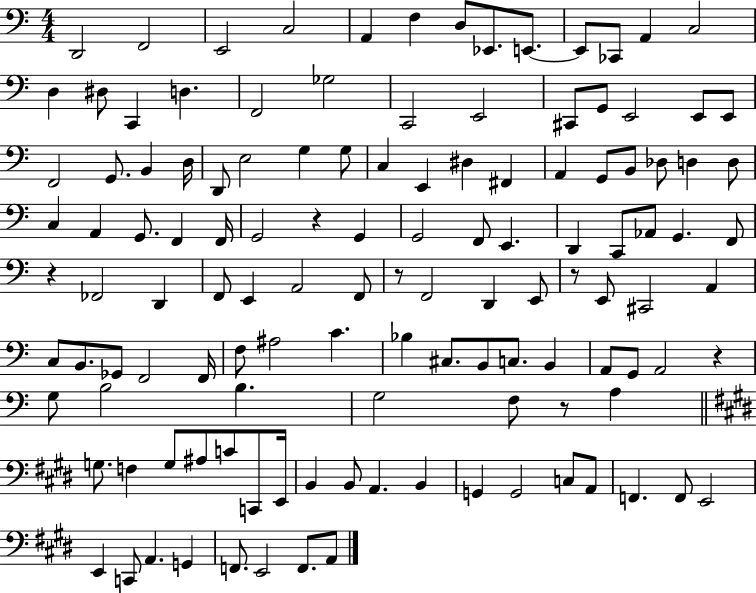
{
  \clef bass
  \numericTimeSignature
  \time 4/4
  \key c \major
  d,2 f,2 | e,2 c2 | a,4 f4 d8 ees,8. e,8.~ | e,8 ces,8 a,4 c2 | \break d4 dis8 c,4 d4. | f,2 ges2 | c,2 e,2 | cis,8 g,8 e,2 e,8 e,8 | \break f,2 g,8. b,4 d16 | d,8 e2 g4 g8 | c4 e,4 dis4 fis,4 | a,4 g,8 b,8 des8 d4 d8 | \break c4 a,4 g,8. f,4 f,16 | g,2 r4 g,4 | g,2 f,8 e,4. | d,4 c,8 aes,8 g,4. f,8 | \break r4 fes,2 d,4 | f,8 e,4 a,2 f,8 | r8 f,2 d,4 e,8 | r8 e,8 cis,2 a,4 | \break c8 b,8. ges,8 f,2 f,16 | f8 ais2 c'4. | bes4 cis8. b,8 c8. b,4 | a,8 g,8 a,2 r4 | \break g8 b2 b4. | g2 f8 r8 a4 | \bar "||" \break \key e \major g8. f4 g8 ais8 c'8 c,8 e,16 | b,4 b,8 a,4. b,4 | g,4 g,2 c8 a,8 | f,4. f,8 e,2 | \break e,4 c,8 a,4. g,4 | f,8. e,2 f,8. a,8 | \bar "|."
}